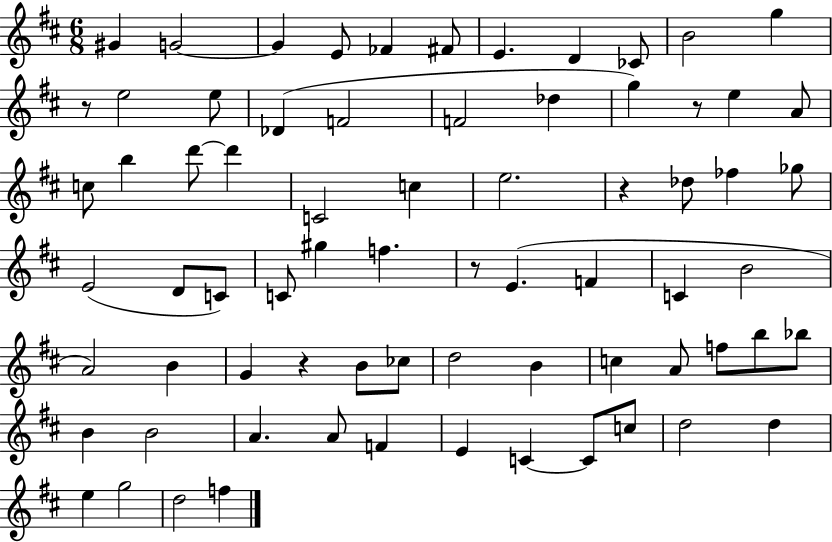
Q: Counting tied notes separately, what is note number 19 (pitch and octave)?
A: E5